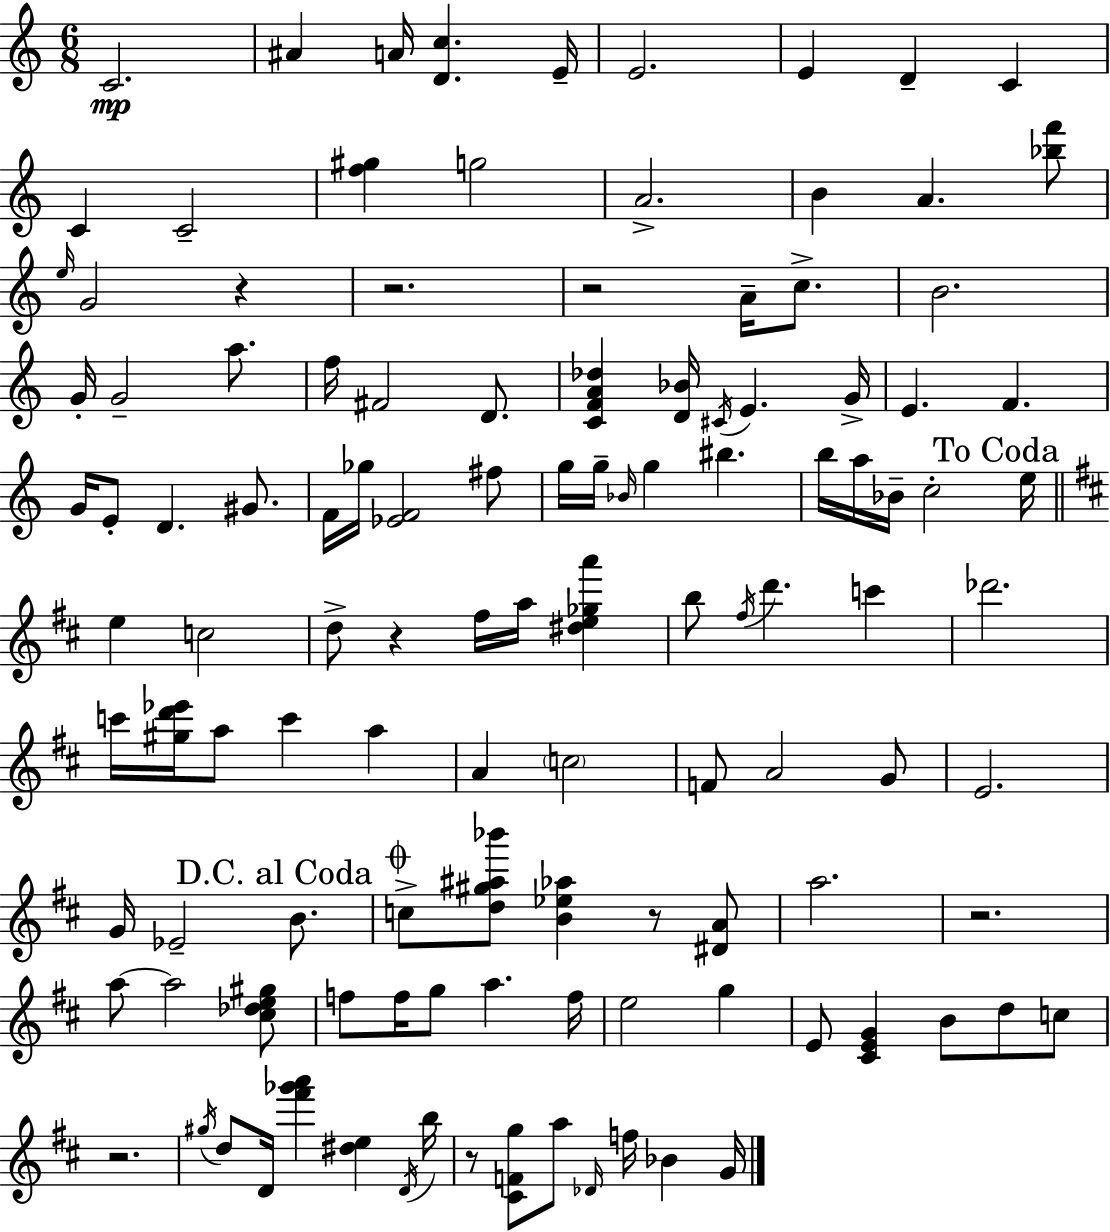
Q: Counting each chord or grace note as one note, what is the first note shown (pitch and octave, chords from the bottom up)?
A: C4